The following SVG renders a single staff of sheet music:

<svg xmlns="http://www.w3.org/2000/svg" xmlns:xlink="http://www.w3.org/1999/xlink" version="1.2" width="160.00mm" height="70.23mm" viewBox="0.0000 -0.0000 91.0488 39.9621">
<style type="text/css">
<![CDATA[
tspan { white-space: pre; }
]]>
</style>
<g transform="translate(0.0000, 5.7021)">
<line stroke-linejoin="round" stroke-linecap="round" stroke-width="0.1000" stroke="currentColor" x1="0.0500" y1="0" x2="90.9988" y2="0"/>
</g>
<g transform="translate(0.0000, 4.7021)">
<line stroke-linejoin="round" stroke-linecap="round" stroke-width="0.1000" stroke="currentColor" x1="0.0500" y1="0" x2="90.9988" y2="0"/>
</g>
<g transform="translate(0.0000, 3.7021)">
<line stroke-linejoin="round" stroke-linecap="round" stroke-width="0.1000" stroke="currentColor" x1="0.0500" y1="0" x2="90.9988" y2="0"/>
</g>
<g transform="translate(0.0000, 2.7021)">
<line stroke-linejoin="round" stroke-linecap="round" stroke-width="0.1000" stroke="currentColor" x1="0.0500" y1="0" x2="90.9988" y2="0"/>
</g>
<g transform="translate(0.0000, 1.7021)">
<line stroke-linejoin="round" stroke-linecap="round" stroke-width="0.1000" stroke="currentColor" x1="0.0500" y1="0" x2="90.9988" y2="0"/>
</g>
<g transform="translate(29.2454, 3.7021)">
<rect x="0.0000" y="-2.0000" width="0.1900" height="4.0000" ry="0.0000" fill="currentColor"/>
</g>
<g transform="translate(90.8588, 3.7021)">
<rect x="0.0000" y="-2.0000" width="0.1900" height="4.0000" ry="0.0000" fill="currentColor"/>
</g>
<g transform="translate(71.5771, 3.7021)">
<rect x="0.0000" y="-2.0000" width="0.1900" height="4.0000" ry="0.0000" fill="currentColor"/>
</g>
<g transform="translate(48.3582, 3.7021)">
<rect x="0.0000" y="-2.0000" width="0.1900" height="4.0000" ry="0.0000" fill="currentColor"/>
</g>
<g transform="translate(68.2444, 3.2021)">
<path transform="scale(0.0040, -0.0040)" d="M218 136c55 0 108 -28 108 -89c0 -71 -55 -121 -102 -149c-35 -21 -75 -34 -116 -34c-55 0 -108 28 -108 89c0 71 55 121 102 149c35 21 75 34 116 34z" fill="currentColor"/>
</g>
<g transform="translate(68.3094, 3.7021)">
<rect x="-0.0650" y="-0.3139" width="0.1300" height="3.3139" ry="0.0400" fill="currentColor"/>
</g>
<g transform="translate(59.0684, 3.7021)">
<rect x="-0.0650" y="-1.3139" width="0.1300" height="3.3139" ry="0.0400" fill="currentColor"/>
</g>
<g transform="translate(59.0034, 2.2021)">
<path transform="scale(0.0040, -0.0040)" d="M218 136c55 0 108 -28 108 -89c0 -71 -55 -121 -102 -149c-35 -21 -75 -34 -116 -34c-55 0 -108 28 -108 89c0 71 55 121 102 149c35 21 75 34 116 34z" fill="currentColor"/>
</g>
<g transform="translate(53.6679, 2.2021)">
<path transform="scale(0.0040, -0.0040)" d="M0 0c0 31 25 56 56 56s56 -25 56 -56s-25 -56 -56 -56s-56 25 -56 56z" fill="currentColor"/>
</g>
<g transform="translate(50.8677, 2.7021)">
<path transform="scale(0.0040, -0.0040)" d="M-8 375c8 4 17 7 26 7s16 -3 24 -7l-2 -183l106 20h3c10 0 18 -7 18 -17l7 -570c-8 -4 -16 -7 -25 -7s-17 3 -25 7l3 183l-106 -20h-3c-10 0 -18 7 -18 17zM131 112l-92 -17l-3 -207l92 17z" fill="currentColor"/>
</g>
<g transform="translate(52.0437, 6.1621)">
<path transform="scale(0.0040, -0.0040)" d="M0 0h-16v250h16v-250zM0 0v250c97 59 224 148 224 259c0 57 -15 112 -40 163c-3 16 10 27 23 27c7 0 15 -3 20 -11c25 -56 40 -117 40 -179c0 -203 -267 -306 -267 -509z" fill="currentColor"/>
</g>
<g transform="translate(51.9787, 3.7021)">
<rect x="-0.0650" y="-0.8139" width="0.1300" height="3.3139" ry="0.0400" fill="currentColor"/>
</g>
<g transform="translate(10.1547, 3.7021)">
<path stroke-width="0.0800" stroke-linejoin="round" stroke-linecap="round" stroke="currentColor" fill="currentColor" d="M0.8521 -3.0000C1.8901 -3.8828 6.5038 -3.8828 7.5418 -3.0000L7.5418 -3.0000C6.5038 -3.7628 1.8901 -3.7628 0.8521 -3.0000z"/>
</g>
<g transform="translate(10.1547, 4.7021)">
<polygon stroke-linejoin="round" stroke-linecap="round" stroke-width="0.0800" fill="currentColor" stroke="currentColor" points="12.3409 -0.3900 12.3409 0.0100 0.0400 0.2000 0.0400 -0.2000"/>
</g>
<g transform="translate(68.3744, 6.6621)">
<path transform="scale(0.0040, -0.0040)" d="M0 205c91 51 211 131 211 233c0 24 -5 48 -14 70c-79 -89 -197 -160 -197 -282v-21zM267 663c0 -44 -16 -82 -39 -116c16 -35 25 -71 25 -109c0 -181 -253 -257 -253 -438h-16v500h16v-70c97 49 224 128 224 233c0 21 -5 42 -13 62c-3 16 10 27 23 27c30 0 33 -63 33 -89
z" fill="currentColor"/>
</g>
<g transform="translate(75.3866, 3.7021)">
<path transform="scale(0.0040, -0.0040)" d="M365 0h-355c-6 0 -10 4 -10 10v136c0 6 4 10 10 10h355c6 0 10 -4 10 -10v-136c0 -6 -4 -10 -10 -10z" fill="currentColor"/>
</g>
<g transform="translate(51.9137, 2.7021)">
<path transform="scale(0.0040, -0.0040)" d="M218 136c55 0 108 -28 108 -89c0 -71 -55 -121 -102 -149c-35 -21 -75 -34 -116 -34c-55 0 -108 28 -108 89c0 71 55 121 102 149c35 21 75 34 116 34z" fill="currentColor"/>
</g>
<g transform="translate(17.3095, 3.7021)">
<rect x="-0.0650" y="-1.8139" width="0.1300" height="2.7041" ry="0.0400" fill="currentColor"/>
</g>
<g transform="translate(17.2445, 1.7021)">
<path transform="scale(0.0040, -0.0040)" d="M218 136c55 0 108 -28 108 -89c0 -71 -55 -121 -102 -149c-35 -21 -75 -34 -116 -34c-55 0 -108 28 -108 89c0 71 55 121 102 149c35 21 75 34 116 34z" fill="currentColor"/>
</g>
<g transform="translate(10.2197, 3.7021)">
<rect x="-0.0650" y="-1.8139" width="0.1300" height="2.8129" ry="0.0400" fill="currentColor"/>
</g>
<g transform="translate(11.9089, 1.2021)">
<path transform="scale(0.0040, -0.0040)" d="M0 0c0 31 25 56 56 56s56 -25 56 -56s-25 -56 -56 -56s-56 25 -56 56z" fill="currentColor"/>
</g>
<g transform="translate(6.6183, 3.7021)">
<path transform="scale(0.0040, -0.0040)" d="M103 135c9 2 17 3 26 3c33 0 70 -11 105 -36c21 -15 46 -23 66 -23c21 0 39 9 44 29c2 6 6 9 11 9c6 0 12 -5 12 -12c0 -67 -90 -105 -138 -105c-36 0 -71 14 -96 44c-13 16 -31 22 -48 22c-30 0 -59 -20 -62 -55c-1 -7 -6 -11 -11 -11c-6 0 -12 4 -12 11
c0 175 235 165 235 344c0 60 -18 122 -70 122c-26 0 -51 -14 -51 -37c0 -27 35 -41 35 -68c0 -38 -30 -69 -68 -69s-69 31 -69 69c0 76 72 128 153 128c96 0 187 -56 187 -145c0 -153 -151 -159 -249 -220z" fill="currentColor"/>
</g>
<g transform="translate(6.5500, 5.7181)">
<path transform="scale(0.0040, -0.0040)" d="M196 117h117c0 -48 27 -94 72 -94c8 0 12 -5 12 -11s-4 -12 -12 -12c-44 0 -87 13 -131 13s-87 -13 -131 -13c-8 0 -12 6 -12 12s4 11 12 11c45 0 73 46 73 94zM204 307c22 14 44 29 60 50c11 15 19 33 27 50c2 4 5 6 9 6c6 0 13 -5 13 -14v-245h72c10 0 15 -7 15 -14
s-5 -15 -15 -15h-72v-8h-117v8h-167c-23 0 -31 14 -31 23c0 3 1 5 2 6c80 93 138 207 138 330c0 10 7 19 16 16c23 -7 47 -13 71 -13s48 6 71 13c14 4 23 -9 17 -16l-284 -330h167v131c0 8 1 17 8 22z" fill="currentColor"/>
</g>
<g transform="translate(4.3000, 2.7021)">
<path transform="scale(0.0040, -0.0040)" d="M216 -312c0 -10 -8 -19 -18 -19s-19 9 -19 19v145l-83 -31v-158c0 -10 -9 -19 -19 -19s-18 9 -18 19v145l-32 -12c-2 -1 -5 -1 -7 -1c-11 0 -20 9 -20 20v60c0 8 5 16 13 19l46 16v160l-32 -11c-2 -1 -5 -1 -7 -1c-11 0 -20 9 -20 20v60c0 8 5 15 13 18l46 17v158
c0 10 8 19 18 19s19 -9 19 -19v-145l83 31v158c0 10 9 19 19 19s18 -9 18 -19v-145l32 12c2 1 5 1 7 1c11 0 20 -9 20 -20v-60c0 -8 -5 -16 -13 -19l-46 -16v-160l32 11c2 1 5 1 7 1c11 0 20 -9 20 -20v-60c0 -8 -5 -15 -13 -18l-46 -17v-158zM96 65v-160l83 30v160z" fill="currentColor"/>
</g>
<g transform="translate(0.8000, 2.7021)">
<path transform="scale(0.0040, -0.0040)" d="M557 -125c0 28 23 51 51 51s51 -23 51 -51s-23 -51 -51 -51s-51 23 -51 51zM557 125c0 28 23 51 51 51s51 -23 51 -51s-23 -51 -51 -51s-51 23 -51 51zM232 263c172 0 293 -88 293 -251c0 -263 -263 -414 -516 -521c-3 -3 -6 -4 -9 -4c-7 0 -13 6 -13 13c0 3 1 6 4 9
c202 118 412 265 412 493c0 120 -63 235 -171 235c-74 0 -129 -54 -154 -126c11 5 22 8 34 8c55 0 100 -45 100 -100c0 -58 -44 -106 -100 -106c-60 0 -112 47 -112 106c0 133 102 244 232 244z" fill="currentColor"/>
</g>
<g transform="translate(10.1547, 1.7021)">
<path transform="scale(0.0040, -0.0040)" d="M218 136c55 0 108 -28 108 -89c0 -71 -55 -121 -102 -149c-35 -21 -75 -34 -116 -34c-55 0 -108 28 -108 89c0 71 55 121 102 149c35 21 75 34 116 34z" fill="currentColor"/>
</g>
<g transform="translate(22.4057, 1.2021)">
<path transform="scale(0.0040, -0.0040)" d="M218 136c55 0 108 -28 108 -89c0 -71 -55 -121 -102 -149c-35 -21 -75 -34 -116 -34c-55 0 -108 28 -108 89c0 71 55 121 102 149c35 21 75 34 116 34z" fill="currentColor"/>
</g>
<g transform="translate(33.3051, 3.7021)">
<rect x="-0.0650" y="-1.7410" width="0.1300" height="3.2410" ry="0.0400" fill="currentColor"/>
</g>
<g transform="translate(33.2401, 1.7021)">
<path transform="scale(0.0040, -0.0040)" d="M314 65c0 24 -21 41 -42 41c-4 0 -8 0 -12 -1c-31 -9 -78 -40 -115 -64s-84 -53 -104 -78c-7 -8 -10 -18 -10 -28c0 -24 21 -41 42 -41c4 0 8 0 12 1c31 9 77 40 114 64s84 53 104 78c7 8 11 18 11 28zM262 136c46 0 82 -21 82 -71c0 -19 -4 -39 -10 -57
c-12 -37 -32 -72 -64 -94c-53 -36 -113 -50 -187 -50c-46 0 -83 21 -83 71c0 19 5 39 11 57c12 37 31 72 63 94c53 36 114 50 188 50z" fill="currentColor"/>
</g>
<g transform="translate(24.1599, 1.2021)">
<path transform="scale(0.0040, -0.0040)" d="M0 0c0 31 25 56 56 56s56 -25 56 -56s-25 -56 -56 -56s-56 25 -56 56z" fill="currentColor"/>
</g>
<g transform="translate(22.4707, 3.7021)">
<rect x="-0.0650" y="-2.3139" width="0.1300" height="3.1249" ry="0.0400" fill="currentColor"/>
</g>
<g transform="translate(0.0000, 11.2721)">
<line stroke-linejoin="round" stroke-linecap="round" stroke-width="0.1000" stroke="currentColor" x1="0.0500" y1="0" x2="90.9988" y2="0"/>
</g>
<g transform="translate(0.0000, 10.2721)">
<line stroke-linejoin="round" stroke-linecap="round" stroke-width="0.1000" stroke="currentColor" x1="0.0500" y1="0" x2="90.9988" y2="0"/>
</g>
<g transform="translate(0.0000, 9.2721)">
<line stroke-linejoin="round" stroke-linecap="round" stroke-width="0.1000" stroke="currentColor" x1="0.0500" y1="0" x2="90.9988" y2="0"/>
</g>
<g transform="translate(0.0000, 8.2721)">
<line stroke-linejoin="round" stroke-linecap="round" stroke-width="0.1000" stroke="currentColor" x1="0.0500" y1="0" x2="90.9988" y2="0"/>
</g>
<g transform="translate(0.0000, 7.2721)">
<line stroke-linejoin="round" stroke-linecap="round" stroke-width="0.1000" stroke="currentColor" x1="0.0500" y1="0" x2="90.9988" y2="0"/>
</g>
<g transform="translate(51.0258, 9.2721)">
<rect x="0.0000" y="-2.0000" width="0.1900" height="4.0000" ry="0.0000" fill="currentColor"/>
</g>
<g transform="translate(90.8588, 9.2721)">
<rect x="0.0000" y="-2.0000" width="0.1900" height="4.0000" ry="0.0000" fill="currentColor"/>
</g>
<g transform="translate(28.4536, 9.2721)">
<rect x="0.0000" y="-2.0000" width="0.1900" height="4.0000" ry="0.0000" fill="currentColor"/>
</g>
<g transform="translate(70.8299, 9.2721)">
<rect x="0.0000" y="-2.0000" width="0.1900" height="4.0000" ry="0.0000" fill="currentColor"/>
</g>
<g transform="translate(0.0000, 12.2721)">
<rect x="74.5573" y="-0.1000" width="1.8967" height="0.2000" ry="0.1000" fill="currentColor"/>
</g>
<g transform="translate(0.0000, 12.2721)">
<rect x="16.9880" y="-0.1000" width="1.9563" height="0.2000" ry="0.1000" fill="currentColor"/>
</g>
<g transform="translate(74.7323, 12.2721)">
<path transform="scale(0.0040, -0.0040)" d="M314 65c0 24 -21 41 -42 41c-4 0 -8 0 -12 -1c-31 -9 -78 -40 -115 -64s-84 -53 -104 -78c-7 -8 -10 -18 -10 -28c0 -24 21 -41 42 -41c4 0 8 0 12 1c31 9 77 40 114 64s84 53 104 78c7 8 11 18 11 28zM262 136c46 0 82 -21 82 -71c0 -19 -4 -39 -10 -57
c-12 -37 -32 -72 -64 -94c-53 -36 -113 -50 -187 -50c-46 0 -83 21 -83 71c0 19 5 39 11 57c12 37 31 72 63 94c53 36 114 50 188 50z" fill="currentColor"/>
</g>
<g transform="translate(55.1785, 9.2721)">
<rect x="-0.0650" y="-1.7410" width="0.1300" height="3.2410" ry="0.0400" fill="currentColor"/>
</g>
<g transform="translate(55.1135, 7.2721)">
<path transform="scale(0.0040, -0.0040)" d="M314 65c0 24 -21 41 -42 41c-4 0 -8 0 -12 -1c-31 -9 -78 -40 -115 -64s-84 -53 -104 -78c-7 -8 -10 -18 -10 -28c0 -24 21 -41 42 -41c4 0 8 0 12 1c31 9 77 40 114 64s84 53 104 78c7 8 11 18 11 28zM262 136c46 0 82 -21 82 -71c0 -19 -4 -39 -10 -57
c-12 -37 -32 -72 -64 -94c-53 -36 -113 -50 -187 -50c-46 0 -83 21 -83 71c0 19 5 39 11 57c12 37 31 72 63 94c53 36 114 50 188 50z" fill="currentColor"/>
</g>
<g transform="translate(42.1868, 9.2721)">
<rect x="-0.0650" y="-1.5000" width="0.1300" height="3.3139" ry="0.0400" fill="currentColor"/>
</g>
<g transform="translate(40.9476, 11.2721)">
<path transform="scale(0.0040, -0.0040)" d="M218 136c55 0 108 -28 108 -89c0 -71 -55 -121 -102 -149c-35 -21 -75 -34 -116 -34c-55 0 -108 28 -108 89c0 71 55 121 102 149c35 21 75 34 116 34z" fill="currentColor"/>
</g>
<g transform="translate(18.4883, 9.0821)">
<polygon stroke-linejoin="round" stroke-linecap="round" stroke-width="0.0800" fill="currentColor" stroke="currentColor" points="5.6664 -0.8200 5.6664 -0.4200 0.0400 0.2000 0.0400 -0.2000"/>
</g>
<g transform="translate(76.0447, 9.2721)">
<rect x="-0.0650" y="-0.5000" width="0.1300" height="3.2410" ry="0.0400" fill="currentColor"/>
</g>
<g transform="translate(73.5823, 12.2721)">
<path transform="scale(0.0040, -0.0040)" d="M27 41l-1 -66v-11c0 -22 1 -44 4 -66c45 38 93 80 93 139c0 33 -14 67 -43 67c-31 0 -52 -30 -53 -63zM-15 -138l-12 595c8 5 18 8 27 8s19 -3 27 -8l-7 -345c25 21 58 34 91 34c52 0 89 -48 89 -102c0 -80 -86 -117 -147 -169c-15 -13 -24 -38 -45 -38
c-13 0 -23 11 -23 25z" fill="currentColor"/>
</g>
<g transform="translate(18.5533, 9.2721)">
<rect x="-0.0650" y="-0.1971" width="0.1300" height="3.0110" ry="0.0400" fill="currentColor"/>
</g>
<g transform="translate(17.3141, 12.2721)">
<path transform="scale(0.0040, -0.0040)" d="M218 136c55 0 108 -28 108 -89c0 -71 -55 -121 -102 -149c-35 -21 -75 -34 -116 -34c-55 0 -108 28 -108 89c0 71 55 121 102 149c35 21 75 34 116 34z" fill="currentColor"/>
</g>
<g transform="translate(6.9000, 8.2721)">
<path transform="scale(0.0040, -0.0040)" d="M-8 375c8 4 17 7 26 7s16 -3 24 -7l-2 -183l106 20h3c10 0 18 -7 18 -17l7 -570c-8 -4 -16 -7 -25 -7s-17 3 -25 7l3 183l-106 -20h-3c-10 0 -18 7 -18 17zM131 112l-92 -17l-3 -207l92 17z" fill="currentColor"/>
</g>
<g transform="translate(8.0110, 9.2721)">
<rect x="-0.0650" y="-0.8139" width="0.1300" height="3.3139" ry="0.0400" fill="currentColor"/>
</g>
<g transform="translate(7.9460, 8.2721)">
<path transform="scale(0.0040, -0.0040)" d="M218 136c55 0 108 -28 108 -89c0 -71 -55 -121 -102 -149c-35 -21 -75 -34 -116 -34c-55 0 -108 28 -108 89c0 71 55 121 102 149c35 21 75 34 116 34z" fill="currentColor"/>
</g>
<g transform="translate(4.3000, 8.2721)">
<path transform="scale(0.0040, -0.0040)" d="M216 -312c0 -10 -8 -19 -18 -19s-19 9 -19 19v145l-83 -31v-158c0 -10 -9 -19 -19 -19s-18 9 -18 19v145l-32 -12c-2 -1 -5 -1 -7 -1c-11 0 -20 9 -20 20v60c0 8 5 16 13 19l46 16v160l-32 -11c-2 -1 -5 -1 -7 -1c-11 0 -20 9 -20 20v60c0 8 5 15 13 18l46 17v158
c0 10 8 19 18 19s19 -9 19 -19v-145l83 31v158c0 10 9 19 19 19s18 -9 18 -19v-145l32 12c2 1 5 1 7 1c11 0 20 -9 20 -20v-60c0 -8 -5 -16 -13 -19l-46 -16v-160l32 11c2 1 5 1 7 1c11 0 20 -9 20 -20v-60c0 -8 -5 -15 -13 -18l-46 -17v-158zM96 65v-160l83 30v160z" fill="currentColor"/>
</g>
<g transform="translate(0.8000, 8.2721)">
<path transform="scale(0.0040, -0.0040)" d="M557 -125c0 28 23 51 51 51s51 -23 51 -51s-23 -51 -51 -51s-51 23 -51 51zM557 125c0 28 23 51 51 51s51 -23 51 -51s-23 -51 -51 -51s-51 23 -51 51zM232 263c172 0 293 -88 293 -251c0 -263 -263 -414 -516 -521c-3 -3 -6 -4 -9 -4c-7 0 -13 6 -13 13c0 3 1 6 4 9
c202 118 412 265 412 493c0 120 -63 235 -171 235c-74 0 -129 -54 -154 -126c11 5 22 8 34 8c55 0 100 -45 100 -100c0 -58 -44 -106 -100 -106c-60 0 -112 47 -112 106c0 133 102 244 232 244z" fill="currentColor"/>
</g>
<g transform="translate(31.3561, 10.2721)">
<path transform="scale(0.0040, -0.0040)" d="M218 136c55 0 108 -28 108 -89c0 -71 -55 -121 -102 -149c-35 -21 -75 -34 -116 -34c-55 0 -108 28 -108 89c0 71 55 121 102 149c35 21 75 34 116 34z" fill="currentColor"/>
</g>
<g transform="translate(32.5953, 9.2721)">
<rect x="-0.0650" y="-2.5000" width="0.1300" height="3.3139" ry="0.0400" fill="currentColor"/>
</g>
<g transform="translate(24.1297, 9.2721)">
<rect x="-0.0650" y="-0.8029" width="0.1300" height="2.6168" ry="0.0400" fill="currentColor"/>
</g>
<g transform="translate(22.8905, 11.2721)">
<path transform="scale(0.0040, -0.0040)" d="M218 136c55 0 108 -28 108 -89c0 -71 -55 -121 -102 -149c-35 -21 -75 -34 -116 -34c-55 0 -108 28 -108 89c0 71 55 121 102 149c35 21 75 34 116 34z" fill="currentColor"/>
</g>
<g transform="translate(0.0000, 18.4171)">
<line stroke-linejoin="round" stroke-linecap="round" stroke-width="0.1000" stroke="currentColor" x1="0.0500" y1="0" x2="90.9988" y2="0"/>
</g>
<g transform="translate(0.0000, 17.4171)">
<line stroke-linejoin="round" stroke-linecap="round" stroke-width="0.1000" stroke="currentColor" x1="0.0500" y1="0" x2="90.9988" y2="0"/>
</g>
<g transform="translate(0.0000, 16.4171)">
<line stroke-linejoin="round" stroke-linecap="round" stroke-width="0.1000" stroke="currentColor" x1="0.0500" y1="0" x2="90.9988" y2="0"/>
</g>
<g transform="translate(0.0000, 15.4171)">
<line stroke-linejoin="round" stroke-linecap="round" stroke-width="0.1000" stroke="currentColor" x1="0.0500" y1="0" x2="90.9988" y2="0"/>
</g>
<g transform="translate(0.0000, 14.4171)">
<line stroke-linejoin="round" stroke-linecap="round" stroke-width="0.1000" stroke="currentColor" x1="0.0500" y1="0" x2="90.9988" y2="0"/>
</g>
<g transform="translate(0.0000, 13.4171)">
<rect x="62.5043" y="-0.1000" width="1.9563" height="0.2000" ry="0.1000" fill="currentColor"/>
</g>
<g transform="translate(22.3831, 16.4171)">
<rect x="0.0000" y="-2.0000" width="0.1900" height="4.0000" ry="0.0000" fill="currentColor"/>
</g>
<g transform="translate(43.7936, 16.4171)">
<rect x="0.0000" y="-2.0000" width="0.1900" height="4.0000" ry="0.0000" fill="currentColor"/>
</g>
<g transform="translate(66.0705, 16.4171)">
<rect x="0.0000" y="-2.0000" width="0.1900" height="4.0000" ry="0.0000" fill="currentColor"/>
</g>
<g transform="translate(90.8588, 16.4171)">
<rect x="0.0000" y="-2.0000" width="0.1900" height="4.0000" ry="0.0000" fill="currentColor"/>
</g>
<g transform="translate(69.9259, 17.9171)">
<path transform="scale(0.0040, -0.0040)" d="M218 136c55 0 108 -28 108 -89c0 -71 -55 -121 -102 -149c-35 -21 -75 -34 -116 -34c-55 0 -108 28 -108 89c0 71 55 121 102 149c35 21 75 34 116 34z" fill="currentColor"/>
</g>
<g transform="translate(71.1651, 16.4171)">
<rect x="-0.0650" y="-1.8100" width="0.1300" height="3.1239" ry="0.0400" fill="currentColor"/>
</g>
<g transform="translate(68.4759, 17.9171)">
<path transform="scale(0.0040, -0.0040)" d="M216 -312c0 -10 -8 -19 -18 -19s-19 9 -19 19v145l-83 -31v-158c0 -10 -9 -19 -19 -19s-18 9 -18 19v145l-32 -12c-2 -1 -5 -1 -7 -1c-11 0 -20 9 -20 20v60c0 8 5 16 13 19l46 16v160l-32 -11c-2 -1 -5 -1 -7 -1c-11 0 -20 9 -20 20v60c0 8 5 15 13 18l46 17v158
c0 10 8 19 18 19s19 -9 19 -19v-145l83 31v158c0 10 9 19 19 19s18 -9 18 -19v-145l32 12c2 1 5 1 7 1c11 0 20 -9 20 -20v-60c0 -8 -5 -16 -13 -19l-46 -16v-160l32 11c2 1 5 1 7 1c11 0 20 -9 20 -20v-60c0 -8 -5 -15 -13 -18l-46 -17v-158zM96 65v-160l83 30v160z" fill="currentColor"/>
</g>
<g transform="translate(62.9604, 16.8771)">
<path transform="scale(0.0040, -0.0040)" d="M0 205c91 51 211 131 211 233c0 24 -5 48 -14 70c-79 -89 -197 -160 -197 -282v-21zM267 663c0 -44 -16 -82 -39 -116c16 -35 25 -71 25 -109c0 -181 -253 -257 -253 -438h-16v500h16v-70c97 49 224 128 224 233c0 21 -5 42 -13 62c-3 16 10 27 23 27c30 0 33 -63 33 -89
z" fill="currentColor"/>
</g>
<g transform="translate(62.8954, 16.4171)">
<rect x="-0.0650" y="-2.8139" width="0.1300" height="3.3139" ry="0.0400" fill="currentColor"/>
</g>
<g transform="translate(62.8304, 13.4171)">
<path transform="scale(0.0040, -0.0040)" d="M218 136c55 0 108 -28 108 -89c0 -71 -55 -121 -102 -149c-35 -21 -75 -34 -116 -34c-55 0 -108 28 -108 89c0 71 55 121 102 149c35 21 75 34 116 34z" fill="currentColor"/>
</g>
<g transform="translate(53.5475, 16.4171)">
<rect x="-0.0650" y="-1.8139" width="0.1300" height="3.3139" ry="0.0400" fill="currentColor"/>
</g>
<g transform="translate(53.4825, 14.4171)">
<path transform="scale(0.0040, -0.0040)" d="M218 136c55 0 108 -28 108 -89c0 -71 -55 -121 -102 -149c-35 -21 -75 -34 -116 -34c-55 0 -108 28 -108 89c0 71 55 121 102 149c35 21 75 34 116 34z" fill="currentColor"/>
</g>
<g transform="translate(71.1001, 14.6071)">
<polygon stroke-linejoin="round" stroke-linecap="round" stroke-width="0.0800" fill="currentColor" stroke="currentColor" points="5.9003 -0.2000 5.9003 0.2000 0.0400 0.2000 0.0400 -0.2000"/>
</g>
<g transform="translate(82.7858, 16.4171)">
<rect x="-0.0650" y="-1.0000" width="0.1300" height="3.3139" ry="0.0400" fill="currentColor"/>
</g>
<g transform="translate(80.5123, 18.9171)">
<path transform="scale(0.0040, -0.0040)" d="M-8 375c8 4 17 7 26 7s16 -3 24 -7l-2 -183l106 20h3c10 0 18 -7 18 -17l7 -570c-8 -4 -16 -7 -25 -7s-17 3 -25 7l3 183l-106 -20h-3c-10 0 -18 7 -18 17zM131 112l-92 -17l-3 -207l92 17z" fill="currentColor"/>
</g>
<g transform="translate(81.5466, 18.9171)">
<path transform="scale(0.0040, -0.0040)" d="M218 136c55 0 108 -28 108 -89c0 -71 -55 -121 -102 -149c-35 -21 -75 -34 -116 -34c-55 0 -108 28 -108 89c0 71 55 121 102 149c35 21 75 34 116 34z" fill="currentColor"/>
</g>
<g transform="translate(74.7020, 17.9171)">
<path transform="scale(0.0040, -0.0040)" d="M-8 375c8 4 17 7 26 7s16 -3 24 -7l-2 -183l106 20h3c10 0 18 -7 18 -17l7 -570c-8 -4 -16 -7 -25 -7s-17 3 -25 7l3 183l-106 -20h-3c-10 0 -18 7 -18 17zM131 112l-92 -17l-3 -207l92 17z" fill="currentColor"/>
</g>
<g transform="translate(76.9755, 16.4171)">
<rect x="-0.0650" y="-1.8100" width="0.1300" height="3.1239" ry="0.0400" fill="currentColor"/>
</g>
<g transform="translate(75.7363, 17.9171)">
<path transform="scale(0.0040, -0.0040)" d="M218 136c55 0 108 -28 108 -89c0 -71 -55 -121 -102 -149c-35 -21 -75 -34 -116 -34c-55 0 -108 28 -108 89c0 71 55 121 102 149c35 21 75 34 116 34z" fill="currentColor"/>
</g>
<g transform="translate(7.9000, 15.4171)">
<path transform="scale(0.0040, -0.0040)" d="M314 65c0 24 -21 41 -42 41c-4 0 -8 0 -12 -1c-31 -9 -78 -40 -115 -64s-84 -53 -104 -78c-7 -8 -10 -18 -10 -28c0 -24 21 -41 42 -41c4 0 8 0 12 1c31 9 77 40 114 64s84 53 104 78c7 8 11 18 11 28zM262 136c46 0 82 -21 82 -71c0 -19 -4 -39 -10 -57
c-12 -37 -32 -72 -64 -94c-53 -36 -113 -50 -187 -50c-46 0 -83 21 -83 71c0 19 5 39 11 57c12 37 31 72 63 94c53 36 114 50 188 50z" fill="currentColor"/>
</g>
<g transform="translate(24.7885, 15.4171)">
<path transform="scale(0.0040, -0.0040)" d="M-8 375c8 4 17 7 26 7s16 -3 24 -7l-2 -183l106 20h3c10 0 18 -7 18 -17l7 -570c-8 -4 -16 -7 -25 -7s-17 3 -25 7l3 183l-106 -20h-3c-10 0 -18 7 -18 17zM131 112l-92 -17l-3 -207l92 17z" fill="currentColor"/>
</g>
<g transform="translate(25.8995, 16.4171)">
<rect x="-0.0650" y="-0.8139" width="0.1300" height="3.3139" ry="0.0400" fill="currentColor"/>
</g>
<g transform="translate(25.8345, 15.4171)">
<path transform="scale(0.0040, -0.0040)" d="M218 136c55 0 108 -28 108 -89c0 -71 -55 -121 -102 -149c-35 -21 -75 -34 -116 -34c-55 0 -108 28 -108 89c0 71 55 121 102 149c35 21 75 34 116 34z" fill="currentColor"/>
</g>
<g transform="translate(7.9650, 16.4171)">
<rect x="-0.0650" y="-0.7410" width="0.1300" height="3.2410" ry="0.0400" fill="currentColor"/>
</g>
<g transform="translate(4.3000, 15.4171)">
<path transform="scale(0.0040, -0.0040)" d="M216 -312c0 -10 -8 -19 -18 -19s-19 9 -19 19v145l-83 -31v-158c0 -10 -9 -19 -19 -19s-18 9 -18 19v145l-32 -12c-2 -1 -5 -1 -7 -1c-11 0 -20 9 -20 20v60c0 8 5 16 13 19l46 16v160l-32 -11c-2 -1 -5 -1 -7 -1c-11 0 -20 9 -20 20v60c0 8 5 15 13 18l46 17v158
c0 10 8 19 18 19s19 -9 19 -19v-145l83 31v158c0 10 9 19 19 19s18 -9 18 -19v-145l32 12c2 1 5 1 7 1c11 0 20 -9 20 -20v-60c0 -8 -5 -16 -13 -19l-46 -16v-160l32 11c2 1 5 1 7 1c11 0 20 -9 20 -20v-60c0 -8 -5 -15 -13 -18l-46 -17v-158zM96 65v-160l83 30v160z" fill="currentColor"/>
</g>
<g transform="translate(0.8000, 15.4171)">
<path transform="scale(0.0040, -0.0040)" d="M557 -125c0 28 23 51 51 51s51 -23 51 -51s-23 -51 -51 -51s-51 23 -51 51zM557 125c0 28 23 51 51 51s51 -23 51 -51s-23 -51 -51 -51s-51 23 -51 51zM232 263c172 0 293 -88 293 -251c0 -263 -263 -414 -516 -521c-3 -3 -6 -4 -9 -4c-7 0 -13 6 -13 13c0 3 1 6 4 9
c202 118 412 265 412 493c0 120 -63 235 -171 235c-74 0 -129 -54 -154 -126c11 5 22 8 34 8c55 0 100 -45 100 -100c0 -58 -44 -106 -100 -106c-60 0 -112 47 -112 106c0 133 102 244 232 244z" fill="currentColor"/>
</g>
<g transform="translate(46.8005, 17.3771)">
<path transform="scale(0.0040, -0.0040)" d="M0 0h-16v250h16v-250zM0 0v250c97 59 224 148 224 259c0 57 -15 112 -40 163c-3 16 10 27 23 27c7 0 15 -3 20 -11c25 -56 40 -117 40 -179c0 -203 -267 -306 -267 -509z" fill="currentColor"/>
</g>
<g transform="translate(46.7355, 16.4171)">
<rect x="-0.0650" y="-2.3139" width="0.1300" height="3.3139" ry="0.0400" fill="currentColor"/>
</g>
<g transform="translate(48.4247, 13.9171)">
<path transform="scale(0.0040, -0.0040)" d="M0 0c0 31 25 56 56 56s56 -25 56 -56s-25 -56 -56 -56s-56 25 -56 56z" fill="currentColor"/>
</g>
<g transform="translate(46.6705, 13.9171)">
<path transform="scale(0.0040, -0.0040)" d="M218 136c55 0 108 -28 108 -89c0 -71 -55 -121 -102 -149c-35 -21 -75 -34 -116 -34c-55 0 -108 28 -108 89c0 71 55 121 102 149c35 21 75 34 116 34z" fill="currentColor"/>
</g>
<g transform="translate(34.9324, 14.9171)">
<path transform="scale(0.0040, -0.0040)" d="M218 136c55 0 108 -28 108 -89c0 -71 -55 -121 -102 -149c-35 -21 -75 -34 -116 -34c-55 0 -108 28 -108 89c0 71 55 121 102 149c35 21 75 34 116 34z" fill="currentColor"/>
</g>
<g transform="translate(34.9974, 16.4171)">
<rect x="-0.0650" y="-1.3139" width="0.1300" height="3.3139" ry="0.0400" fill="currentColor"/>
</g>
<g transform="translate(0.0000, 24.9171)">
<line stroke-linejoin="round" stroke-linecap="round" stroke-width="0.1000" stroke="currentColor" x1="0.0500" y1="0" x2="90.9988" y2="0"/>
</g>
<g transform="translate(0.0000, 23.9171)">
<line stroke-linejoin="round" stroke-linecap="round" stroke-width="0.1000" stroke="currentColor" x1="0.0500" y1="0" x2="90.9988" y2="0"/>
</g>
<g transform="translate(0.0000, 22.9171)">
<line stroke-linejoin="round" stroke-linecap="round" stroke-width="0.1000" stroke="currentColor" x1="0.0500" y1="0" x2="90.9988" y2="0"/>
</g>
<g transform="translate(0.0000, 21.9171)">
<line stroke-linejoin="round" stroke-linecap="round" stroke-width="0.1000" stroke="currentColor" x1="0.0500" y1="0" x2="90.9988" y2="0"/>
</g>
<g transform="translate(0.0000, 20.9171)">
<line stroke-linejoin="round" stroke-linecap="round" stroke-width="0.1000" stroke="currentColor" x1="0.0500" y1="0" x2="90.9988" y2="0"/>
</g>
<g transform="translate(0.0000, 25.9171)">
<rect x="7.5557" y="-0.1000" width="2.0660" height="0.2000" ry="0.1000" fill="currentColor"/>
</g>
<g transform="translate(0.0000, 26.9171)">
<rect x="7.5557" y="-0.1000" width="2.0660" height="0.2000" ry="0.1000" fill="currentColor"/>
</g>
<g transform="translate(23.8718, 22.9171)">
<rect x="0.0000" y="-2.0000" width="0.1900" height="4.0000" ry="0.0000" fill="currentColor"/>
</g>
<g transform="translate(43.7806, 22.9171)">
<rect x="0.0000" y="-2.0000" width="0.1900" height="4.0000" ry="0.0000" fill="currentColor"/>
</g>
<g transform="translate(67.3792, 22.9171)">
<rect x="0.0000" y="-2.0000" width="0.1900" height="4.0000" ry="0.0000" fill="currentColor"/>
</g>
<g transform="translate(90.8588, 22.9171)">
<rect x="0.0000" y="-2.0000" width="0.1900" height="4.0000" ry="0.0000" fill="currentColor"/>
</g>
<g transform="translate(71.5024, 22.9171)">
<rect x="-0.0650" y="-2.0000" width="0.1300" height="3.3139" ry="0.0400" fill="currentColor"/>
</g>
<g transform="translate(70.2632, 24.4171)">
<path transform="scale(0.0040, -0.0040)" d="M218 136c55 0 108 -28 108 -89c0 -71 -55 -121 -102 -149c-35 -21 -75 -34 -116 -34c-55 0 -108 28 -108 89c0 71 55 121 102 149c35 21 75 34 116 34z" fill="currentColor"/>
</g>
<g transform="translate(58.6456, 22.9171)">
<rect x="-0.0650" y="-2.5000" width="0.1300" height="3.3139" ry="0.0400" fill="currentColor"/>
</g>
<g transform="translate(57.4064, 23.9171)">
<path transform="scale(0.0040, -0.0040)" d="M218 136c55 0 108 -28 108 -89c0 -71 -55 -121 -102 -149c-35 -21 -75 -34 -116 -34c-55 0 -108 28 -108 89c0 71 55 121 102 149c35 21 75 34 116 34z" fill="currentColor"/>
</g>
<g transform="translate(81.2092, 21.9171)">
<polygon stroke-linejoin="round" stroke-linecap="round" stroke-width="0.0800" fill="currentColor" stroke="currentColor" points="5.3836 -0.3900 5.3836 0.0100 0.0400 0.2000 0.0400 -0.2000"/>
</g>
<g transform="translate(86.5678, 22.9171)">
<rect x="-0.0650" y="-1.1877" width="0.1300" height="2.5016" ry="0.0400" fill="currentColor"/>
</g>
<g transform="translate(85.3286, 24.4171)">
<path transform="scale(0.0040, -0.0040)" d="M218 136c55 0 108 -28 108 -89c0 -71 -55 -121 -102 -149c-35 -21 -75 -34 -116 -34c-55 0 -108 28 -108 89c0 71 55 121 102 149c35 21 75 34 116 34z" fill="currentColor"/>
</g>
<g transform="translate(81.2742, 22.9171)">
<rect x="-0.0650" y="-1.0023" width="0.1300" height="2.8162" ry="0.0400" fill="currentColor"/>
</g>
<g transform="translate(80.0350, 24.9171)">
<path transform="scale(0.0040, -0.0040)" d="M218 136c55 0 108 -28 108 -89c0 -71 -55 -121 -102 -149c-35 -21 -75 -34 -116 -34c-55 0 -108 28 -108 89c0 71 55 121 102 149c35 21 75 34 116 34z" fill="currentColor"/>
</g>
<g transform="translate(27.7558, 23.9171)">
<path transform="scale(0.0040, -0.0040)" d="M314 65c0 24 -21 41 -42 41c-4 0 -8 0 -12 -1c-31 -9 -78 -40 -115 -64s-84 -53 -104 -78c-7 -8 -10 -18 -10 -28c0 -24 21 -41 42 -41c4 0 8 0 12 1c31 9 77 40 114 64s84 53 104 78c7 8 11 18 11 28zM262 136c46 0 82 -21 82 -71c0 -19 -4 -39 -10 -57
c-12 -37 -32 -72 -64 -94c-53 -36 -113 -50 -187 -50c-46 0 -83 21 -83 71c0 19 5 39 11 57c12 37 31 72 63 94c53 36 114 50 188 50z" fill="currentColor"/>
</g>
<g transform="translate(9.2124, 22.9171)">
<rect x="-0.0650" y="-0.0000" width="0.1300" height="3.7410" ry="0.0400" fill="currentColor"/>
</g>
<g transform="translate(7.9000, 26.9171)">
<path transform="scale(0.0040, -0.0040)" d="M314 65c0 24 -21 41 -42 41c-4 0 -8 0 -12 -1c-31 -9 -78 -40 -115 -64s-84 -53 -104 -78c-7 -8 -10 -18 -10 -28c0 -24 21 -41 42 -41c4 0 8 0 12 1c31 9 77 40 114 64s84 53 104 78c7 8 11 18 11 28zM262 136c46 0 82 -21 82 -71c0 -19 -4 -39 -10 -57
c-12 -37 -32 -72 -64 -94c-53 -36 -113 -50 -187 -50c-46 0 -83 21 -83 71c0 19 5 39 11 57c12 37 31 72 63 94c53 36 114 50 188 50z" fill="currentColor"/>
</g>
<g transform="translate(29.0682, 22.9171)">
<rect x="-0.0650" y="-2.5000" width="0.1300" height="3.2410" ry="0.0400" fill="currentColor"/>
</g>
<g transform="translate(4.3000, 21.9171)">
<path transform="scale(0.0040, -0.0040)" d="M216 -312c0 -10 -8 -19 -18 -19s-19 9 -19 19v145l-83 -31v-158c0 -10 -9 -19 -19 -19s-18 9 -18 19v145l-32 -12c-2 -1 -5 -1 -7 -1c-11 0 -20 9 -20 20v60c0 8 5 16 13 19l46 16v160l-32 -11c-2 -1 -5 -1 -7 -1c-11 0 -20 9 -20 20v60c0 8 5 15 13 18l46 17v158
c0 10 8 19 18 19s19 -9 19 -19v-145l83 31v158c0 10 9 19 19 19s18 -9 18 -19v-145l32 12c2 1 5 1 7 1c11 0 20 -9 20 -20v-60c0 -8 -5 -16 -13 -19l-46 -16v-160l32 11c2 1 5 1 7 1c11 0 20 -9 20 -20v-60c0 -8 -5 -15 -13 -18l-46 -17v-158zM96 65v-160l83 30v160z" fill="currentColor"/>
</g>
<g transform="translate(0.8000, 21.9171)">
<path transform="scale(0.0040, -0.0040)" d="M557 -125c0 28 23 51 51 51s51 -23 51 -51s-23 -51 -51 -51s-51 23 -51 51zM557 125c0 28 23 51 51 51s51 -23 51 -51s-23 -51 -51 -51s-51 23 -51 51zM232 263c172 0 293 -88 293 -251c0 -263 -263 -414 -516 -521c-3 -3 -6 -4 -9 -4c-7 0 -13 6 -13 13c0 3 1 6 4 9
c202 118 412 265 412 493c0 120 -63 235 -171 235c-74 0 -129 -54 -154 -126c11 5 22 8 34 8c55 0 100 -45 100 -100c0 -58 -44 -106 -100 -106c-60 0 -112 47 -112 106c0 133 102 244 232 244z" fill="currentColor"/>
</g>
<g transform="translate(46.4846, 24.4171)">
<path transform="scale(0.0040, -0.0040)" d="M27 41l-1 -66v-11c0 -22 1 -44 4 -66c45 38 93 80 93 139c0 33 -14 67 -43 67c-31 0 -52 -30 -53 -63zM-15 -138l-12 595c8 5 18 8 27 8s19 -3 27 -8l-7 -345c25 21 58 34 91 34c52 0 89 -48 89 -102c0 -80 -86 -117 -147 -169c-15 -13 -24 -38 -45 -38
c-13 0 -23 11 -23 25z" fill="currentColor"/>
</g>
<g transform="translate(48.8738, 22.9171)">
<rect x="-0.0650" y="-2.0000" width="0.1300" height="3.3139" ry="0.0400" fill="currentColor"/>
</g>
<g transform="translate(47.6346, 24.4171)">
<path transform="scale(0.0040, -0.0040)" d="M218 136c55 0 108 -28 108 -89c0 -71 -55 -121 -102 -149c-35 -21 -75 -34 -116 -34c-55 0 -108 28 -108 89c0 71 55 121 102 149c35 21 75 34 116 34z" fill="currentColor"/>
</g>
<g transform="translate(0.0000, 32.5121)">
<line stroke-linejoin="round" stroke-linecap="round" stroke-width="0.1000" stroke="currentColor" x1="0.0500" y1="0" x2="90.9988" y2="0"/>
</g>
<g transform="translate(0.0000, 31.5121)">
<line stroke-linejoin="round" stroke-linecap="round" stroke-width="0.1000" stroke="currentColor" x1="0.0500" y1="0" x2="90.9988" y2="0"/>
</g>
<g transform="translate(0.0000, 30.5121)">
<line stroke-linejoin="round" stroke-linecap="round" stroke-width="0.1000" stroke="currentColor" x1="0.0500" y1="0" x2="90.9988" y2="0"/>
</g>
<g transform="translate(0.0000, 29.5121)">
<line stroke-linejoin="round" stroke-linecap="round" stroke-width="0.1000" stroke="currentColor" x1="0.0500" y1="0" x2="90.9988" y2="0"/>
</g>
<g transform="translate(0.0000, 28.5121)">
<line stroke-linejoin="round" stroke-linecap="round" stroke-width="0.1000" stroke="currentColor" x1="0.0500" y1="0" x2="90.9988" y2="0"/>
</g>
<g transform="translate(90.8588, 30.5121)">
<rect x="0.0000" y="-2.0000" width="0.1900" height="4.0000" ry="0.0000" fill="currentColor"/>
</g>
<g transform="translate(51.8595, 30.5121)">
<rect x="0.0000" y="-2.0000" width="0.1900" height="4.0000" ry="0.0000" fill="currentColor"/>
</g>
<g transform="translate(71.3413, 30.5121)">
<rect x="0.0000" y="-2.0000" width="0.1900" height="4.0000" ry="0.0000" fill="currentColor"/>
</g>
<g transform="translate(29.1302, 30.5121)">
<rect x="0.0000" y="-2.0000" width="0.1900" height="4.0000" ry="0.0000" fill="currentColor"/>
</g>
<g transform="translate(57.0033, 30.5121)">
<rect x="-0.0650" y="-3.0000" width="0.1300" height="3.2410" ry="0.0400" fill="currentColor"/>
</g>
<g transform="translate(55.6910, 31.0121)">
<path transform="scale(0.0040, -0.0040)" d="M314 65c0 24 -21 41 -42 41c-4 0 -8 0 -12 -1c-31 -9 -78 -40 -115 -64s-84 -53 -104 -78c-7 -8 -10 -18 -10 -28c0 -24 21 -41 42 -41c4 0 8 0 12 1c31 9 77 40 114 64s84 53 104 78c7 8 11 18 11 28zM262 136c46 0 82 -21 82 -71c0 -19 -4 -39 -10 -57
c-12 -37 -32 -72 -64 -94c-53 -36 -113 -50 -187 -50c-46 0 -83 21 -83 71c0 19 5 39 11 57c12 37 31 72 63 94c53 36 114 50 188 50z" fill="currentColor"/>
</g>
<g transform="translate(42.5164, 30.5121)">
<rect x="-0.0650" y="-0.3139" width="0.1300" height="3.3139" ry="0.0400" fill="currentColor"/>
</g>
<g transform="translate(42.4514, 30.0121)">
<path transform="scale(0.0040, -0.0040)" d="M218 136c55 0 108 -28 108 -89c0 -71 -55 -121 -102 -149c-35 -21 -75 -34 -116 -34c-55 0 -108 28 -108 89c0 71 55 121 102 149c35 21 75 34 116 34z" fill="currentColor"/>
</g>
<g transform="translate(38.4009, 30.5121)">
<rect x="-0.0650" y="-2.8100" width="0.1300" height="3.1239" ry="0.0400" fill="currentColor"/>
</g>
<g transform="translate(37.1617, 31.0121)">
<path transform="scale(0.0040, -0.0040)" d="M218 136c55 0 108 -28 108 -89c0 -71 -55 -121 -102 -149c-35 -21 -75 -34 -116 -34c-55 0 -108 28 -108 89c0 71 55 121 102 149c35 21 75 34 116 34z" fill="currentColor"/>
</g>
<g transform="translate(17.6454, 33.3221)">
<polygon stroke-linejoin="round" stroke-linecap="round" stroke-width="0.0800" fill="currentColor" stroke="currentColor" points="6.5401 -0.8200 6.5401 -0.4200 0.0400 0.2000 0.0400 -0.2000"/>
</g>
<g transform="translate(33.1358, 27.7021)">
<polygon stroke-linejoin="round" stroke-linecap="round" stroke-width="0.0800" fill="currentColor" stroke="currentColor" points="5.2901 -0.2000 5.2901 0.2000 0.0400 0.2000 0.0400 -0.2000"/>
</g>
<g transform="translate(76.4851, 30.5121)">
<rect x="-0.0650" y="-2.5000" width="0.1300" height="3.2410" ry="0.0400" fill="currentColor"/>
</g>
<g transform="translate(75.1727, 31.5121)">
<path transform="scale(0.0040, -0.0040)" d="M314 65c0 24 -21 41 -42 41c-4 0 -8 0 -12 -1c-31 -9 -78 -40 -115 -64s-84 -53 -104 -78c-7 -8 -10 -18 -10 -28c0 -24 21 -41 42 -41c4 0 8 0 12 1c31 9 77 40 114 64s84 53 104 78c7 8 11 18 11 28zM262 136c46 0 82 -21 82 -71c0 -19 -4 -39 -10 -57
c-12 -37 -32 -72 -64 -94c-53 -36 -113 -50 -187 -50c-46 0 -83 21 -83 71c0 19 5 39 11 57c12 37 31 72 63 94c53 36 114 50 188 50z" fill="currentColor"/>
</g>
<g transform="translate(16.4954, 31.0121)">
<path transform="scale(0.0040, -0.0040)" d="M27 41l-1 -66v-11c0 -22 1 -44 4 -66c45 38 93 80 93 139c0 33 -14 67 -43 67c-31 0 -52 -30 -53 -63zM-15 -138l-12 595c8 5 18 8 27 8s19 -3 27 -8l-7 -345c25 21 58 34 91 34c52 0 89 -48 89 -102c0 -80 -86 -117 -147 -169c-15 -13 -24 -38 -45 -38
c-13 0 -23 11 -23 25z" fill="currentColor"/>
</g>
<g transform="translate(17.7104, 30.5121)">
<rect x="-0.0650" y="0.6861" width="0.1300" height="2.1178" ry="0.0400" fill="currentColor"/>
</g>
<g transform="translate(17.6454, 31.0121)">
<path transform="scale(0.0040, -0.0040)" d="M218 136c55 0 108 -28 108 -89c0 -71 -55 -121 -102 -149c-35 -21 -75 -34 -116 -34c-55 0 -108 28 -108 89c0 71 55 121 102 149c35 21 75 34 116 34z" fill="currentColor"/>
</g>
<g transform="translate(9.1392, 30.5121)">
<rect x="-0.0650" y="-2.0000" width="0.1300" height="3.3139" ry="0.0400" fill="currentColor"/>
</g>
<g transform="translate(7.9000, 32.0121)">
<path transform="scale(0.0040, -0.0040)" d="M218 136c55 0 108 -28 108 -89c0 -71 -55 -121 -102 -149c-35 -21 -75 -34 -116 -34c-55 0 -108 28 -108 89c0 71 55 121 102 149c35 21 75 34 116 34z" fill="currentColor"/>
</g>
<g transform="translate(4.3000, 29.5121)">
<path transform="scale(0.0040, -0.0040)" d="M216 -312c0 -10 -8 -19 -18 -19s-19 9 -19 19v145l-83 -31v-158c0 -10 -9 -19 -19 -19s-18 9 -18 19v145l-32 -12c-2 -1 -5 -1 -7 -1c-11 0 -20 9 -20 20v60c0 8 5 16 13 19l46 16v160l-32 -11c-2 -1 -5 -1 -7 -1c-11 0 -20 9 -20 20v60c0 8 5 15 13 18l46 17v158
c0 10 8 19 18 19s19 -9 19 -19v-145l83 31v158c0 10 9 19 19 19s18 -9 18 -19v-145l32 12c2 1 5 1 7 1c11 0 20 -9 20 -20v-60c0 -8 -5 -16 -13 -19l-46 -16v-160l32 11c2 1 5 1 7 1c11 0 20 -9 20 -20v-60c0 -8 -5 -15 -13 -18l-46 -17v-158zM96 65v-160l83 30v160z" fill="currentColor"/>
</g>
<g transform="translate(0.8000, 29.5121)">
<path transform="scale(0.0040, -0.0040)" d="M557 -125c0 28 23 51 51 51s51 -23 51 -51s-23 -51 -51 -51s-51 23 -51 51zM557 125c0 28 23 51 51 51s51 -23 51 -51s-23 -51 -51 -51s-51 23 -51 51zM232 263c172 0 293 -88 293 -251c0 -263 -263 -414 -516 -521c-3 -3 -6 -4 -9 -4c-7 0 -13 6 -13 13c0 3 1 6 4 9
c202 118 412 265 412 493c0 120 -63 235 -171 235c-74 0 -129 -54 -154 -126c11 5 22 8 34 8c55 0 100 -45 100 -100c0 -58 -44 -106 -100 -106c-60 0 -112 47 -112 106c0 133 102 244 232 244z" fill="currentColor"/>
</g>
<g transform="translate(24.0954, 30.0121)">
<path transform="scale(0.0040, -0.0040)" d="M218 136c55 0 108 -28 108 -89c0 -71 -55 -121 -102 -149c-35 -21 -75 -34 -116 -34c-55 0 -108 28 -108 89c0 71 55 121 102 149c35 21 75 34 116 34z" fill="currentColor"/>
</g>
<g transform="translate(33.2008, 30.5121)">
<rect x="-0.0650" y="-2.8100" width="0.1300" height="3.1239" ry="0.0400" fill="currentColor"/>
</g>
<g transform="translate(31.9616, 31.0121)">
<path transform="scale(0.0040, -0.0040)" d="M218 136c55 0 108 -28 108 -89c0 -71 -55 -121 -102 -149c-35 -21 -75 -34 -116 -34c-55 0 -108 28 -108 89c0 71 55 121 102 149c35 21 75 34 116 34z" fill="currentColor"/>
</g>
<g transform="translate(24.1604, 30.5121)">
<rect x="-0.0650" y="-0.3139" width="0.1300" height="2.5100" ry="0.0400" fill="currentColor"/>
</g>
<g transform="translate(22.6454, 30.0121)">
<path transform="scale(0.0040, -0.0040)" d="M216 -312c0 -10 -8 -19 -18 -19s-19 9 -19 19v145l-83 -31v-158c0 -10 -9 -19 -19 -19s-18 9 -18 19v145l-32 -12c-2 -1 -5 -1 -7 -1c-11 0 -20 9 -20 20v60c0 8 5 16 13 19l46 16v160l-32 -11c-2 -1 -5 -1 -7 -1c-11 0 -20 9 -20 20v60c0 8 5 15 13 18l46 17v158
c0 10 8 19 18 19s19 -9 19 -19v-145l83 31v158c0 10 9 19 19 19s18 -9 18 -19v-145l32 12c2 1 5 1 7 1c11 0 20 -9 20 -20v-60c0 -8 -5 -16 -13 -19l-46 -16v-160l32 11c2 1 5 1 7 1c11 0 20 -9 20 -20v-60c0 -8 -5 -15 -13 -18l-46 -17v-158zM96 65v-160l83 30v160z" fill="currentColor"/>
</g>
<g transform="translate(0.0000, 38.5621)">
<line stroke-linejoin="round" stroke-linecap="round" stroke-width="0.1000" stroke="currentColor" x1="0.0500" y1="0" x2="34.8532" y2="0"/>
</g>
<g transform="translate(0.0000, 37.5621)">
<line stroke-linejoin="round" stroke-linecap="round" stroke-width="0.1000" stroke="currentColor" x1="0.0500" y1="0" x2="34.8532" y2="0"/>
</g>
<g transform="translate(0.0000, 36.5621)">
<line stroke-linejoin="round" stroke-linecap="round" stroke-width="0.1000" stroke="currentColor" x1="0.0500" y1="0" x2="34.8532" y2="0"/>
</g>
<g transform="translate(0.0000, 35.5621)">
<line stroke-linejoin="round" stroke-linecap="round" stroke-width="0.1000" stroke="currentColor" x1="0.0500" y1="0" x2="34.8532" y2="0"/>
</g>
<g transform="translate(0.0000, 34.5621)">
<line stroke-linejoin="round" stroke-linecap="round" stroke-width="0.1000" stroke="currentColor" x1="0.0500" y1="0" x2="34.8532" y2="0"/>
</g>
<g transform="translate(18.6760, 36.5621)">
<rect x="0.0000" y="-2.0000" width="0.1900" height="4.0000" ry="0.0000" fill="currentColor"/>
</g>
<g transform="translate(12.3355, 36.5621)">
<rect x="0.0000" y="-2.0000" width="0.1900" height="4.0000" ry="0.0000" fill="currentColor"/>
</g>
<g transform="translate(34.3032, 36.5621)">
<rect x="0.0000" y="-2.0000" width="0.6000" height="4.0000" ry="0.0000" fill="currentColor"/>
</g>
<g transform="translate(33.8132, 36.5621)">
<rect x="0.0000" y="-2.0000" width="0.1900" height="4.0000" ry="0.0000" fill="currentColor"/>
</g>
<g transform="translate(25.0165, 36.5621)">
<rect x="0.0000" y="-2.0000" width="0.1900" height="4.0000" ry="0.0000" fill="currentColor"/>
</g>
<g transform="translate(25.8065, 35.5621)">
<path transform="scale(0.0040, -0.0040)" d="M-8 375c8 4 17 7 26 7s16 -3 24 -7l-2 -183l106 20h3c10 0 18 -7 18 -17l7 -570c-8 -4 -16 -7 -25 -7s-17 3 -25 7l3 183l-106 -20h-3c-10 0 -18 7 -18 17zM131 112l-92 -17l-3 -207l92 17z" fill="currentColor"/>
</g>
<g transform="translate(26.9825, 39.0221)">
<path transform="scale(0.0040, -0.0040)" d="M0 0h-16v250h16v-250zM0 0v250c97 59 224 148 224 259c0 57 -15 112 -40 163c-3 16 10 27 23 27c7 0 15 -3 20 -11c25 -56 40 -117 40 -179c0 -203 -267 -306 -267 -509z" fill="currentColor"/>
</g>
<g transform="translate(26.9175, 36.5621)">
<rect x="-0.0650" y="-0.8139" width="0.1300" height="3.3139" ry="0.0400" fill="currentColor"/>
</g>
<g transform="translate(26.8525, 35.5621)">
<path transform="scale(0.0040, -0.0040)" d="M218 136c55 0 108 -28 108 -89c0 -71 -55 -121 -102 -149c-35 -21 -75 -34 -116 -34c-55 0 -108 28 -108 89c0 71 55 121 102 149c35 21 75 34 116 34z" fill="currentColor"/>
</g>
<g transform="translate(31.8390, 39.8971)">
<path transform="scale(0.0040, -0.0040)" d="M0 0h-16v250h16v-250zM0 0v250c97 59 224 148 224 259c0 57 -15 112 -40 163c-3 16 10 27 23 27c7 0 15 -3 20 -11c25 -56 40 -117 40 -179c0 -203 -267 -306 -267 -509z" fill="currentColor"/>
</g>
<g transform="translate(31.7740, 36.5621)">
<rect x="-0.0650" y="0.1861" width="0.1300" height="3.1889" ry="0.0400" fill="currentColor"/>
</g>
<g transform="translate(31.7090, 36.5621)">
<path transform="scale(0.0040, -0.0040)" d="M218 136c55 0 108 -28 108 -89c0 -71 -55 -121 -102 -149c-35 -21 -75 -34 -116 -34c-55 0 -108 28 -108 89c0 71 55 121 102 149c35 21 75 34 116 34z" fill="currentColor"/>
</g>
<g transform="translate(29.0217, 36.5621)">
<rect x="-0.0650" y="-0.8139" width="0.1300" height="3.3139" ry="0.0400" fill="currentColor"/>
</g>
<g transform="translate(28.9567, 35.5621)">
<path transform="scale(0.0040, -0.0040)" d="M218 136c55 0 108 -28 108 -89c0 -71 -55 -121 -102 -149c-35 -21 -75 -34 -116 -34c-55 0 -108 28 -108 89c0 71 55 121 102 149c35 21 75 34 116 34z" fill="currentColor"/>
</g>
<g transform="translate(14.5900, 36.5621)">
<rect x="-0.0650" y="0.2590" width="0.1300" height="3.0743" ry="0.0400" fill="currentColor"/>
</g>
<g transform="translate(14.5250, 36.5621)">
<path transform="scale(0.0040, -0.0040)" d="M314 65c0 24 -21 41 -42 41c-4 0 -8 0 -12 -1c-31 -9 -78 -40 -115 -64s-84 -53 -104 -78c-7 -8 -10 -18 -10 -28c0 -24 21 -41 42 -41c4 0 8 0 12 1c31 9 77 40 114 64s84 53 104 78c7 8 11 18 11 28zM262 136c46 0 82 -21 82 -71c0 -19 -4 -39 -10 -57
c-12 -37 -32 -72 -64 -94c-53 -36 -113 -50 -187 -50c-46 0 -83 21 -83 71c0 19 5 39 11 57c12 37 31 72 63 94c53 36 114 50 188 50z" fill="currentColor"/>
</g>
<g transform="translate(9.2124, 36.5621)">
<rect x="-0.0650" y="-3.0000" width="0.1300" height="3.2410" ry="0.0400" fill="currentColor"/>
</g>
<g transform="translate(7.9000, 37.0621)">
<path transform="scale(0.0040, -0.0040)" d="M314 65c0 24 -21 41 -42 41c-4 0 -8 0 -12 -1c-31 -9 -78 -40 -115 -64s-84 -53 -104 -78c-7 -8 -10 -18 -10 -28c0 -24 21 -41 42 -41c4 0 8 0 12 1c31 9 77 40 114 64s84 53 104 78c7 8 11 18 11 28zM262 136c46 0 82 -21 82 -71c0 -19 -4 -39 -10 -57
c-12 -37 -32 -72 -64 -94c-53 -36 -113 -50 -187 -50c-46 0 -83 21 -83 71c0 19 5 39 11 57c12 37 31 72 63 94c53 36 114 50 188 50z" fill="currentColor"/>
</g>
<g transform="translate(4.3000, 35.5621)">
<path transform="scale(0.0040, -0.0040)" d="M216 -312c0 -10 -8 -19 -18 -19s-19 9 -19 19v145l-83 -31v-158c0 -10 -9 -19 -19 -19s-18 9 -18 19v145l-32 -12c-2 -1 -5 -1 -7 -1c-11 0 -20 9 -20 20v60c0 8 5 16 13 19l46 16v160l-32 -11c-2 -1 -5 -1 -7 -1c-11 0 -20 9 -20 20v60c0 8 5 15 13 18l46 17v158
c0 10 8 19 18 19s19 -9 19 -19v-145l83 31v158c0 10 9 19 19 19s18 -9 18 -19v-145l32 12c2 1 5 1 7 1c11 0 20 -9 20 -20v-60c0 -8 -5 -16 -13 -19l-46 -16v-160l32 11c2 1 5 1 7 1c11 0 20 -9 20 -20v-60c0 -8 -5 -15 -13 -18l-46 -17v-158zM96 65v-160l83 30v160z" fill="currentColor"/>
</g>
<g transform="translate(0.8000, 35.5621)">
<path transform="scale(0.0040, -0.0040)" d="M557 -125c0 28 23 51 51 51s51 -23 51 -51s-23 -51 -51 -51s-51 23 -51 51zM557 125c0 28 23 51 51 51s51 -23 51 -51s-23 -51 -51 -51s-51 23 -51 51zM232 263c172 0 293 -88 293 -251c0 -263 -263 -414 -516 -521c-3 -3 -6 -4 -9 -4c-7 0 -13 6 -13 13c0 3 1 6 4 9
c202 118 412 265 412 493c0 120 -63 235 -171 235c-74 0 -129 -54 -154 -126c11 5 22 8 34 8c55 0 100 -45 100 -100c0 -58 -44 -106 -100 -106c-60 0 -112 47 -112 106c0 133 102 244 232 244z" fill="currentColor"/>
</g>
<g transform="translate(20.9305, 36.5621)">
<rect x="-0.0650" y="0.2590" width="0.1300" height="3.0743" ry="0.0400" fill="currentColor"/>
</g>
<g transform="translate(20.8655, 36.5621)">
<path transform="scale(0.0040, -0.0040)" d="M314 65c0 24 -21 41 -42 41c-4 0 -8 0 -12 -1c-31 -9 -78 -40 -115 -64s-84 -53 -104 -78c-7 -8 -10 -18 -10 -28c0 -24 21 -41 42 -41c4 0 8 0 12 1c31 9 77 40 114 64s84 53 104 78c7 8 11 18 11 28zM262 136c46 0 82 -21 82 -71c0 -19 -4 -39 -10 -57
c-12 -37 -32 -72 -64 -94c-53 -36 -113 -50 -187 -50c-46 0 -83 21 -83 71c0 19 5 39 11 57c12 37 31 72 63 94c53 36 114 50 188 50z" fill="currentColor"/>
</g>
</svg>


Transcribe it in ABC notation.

X:1
T:
M:2/4
L:1/8
K:G clef=bass
A,3/2- A, B,3/2 | A,4 | =F,3/2 G,2 E,/2 | z4 |
=F,2 E,, G,, | B,,2 G,,2 | A,4 | _E,,4 |
F,4 | =F,2 G,2 | B,3/2 A,2 C/2 | ^A,, =A,, =F,,2 |
C,,4 | B,,4 | _A,,2 B,,2 | A,,2 G,, A,, |
A,,2 _C, ^E, | C, C, E,2 | C,4 | B,,4 |
C,4 | D,4 | D,4 | =F, =F,2 D, |]